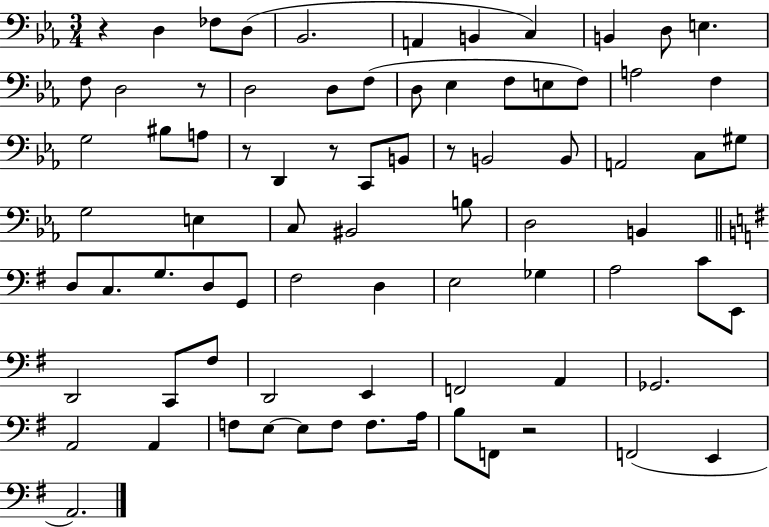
{
  \clef bass
  \numericTimeSignature
  \time 3/4
  \key ees \major
  r4 d4 fes8 d8( | bes,2. | a,4 b,4 c4) | b,4 d8 e4. | \break f8 d2 r8 | d2 d8 f8( | d8 ees4 f8 e8 f8) | a2 f4 | \break g2 bis8 a8 | r8 d,4 r8 c,8 b,8 | r8 b,2 b,8 | a,2 c8 gis8 | \break g2 e4 | c8 bis,2 b8 | d2 b,4 | \bar "||" \break \key g \major d8 c8. g8. d8 g,8 | fis2 d4 | e2 ges4 | a2 c'8 e,8 | \break d,2 c,8 fis8 | d,2 e,4 | f,2 a,4 | ges,2. | \break a,2 a,4 | f8 e8~ e8 f8 f8. a16 | b8 f,8 r2 | f,2( e,4 | \break a,2.) | \bar "|."
}